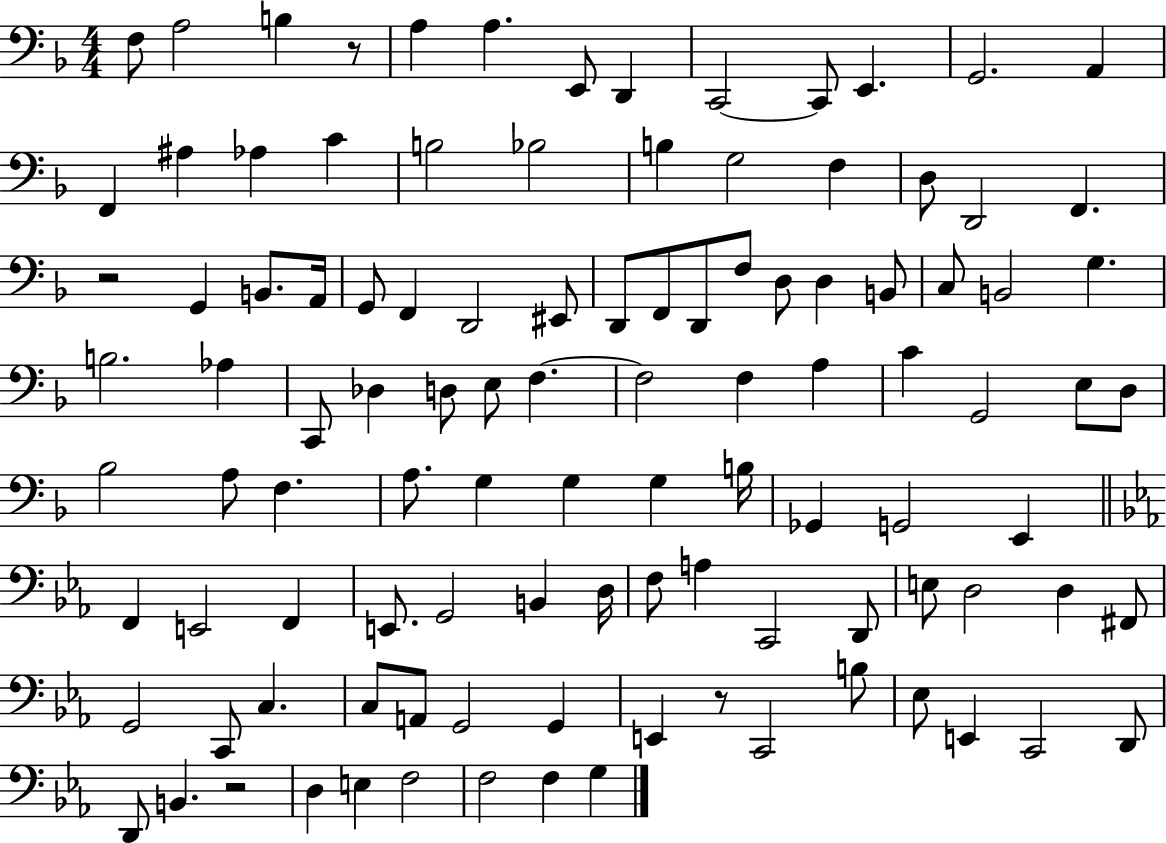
{
  \clef bass
  \numericTimeSignature
  \time 4/4
  \key f \major
  f8 a2 b4 r8 | a4 a4. e,8 d,4 | c,2~ c,8 e,4. | g,2. a,4 | \break f,4 ais4 aes4 c'4 | b2 bes2 | b4 g2 f4 | d8 d,2 f,4. | \break r2 g,4 b,8. a,16 | g,8 f,4 d,2 eis,8 | d,8 f,8 d,8 f8 d8 d4 b,8 | c8 b,2 g4. | \break b2. aes4 | c,8 des4 d8 e8 f4.~ | f2 f4 a4 | c'4 g,2 e8 d8 | \break bes2 a8 f4. | a8. g4 g4 g4 b16 | ges,4 g,2 e,4 | \bar "||" \break \key ees \major f,4 e,2 f,4 | e,8. g,2 b,4 d16 | f8 a4 c,2 d,8 | e8 d2 d4 fis,8 | \break g,2 c,8 c4. | c8 a,8 g,2 g,4 | e,4 r8 c,2 b8 | ees8 e,4 c,2 d,8 | \break d,8 b,4. r2 | d4 e4 f2 | f2 f4 g4 | \bar "|."
}